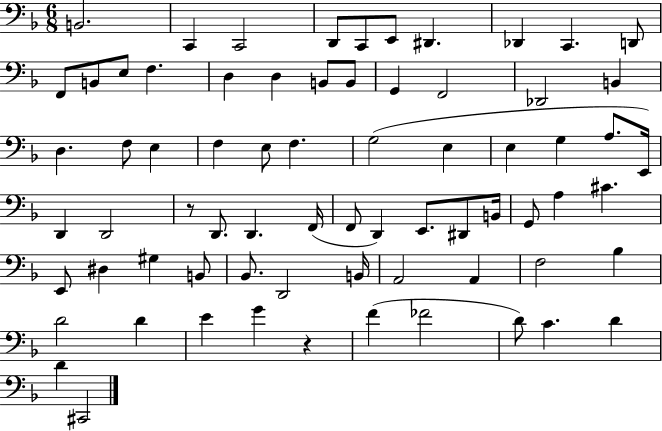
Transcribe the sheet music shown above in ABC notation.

X:1
T:
M:6/8
L:1/8
K:F clef=bass
=B,,6 | C,,2 C,,4 | D,, C,, E,, ^D,,3 | _D,,2 C,,3 =D,, |
F,, =B,, E, F,3 | D,2 D,2 =B,, =B,, | G,,2 F,,4 | _D,,4 =B,,2 |
D,3 F, E,2 | F,2 E, F,3 | (G,4 E,2 | E,2 G,2 A,3/2 E,,/2) |
D,,2 D,,4 | z D,,3/2 D,,3 (F,,/2 | F,, D,,2) E,,3/2 ^D,, =B,,/2 | G,, A,2 ^C3 |
E,, ^D,2 ^G,2 =B,, | B,,3/2 D,,4 =B,,/2 | A,,4 A,,2 | F,4 B,2 |
D4 D2 | E2 G2 z2 | (F2 _F4 | D) C3 D2 |
D2 ^C,,4 |]